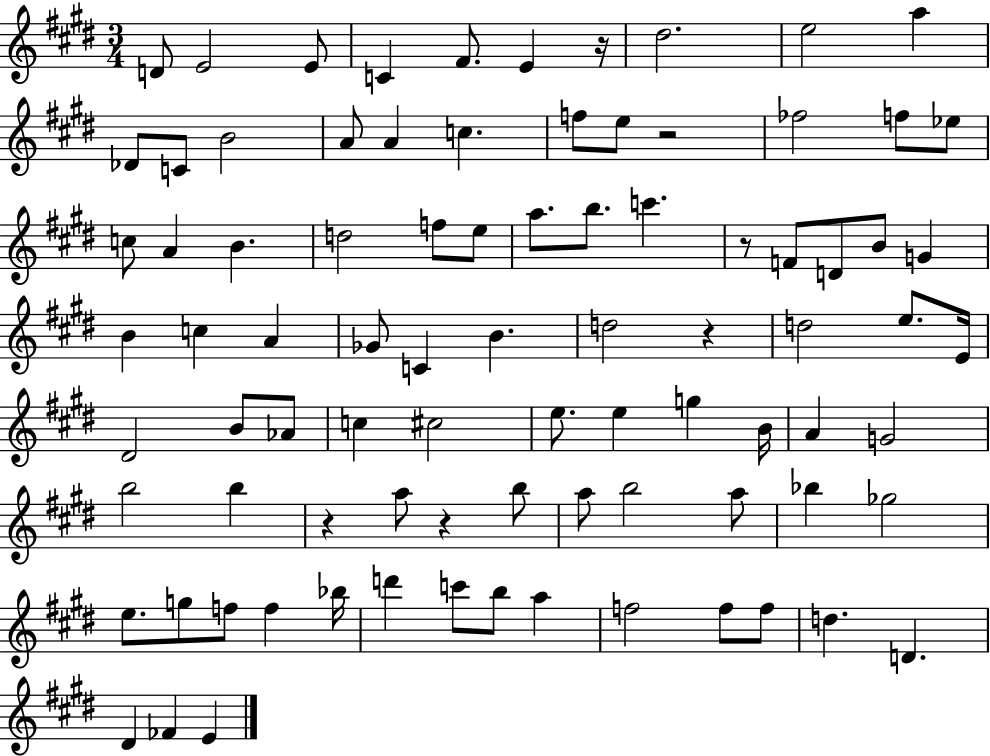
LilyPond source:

{
  \clef treble
  \numericTimeSignature
  \time 3/4
  \key e \major
  d'8 e'2 e'8 | c'4 fis'8. e'4 r16 | dis''2. | e''2 a''4 | \break des'8 c'8 b'2 | a'8 a'4 c''4. | f''8 e''8 r2 | fes''2 f''8 ees''8 | \break c''8 a'4 b'4. | d''2 f''8 e''8 | a''8. b''8. c'''4. | r8 f'8 d'8 b'8 g'4 | \break b'4 c''4 a'4 | ges'8 c'4 b'4. | d''2 r4 | d''2 e''8. e'16 | \break dis'2 b'8 aes'8 | c''4 cis''2 | e''8. e''4 g''4 b'16 | a'4 g'2 | \break b''2 b''4 | r4 a''8 r4 b''8 | a''8 b''2 a''8 | bes''4 ges''2 | \break e''8. g''8 f''8 f''4 bes''16 | d'''4 c'''8 b''8 a''4 | f''2 f''8 f''8 | d''4. d'4. | \break dis'4 fes'4 e'4 | \bar "|."
}